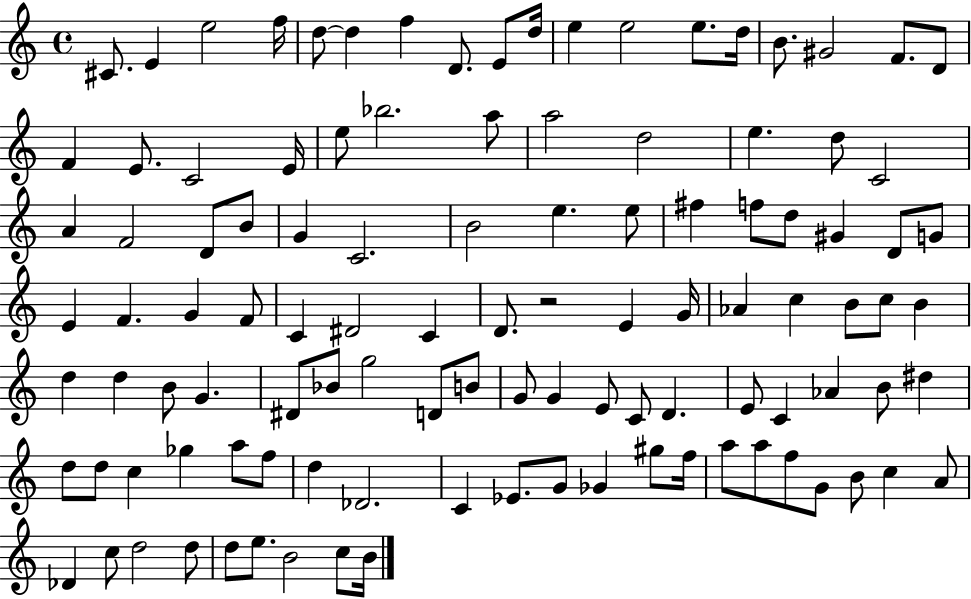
{
  \clef treble
  \time 4/4
  \defaultTimeSignature
  \key c \major
  cis'8. e'4 e''2 f''16 | d''8~ d''4 f''4 d'8. e'8 d''16 | e''4 e''2 e''8. d''16 | b'8. gis'2 f'8. d'8 | \break f'4 e'8. c'2 e'16 | e''8 bes''2. a''8 | a''2 d''2 | e''4. d''8 c'2 | \break a'4 f'2 d'8 b'8 | g'4 c'2. | b'2 e''4. e''8 | fis''4 f''8 d''8 gis'4 d'8 g'8 | \break e'4 f'4. g'4 f'8 | c'4 dis'2 c'4 | d'8. r2 e'4 g'16 | aes'4 c''4 b'8 c''8 b'4 | \break d''4 d''4 b'8 g'4. | dis'8 bes'8 g''2 d'8 b'8 | g'8 g'4 e'8 c'8 d'4. | e'8 c'4 aes'4 b'8 dis''4 | \break d''8 d''8 c''4 ges''4 a''8 f''8 | d''4 des'2. | c'4 ees'8. g'8 ges'4 gis''8 f''16 | a''8 a''8 f''8 g'8 b'8 c''4 a'8 | \break des'4 c''8 d''2 d''8 | d''8 e''8. b'2 c''8 b'16 | \bar "|."
}